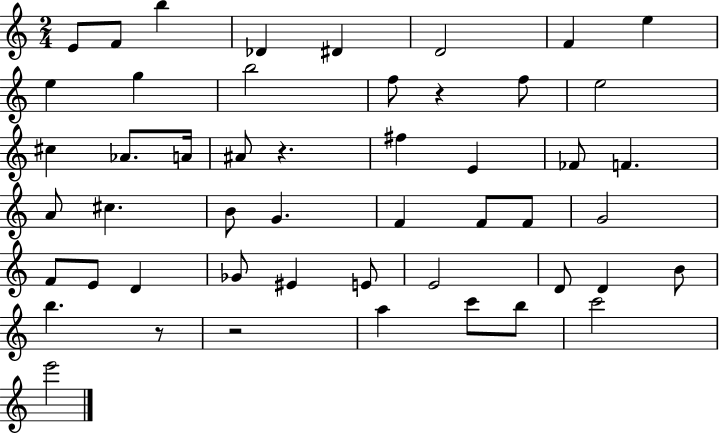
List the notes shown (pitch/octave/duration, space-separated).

E4/e F4/e B5/q Db4/q D#4/q D4/h F4/q E5/q E5/q G5/q B5/h F5/e R/q F5/e E5/h C#5/q Ab4/e. A4/s A#4/e R/q. F#5/q E4/q Fb4/e F4/q. A4/e C#5/q. B4/e G4/q. F4/q F4/e F4/e G4/h F4/e E4/e D4/q Gb4/e E#4/q E4/e E4/h D4/e D4/q B4/e B5/q. R/e R/h A5/q C6/e B5/e C6/h E6/h